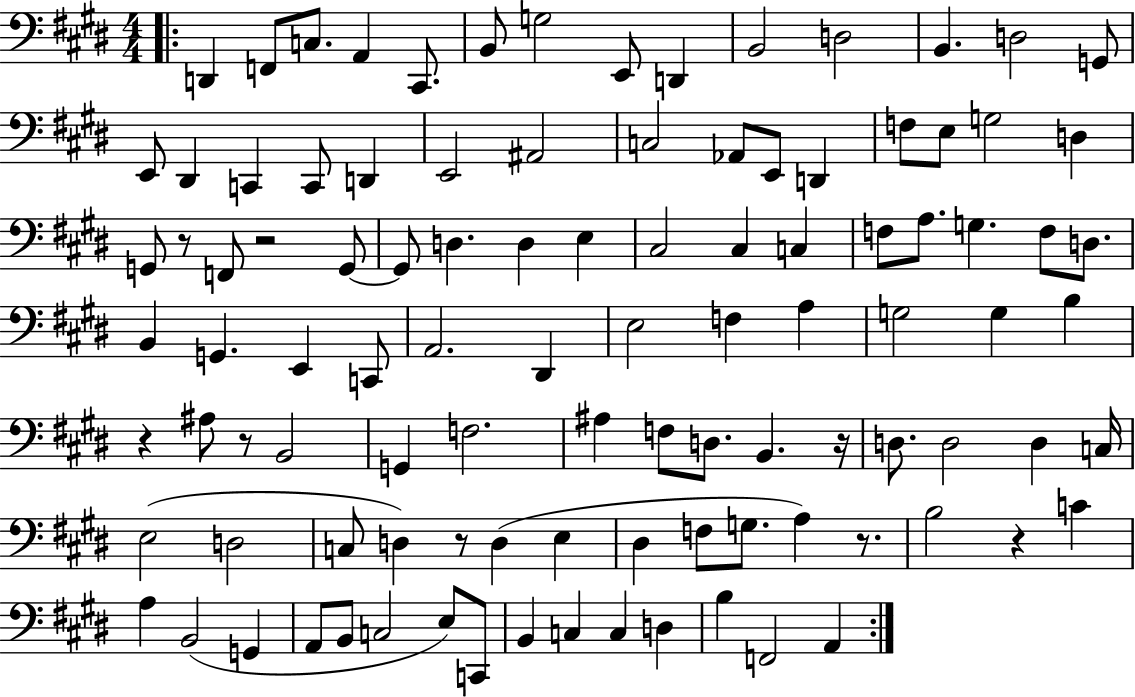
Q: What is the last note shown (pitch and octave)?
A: A2